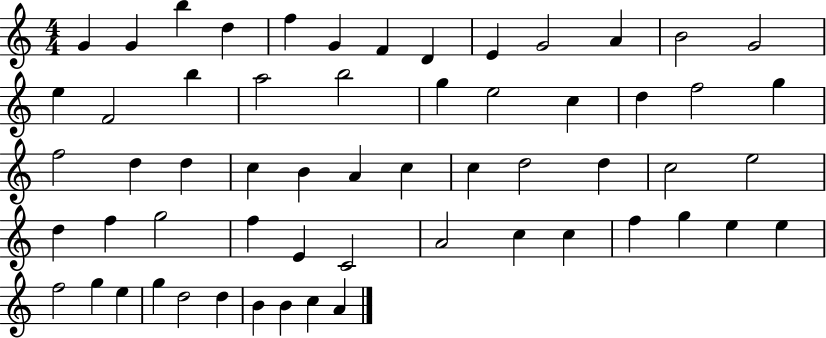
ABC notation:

X:1
T:
M:4/4
L:1/8
K:C
G2 G2 b2 d2 | f2 G2 F2 D2 | E2 G4 A2 | B4 G4 |
e2 F4 b2 | a4 b4 | g2 e4 c2 | d2 f4 g2 |
f4 d2 d2 | c2 B2 A2 c2 | c2 d4 d2 | c4 e4 |
d2 f2 g4 | f2 E2 C4 | A4 c2 c2 | f2 g2 e2 e2 |
f4 g2 e2 | g2 d4 d2 | B2 B2 c2 A2 |]